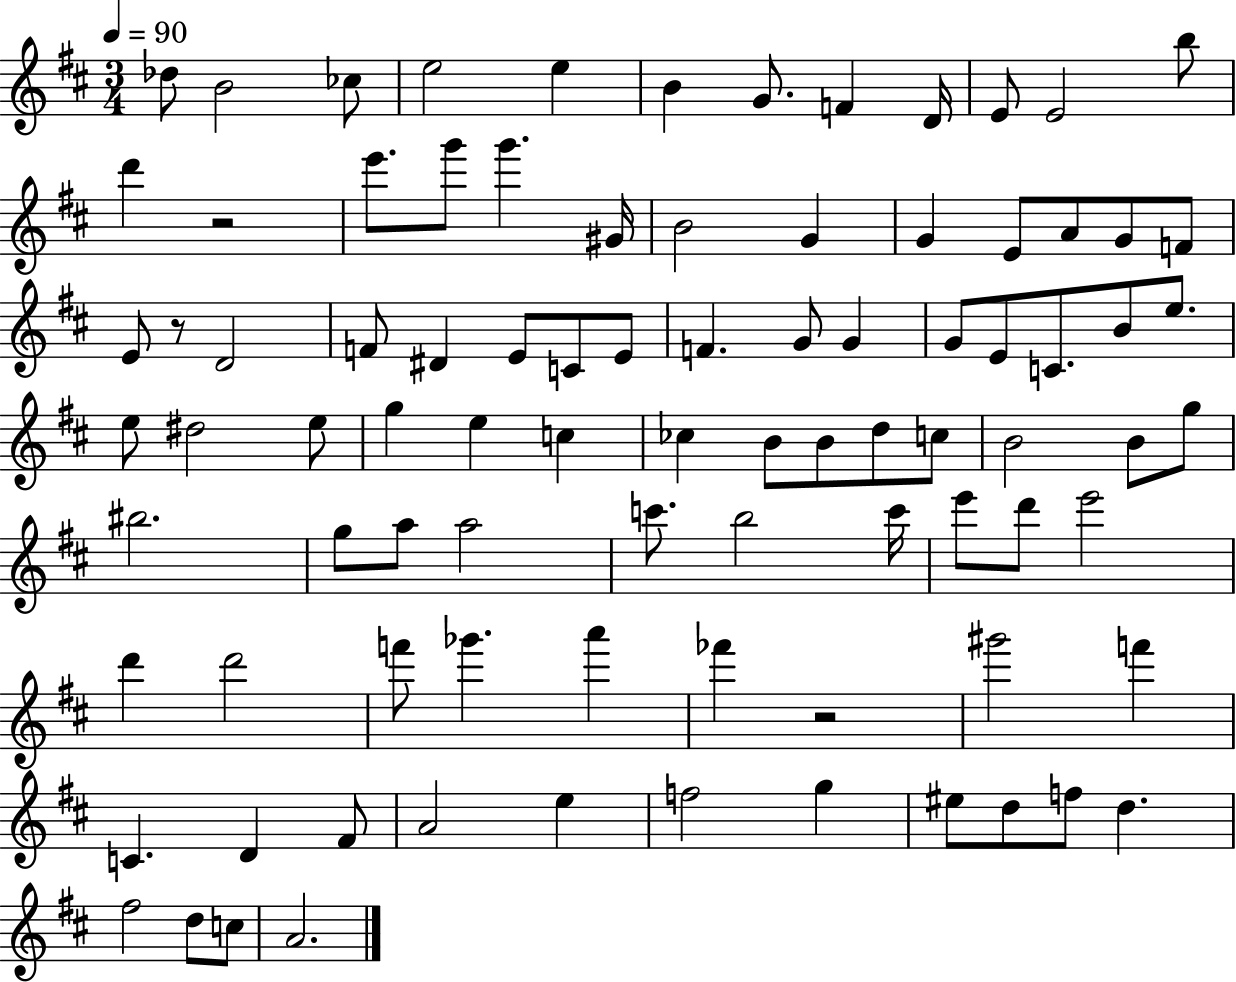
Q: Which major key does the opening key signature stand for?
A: D major